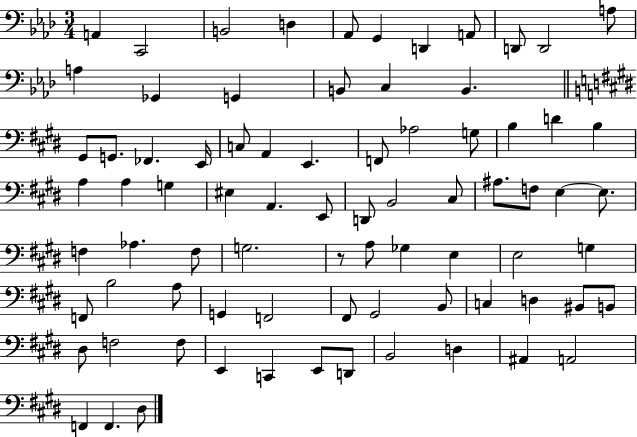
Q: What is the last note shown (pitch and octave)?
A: D#3